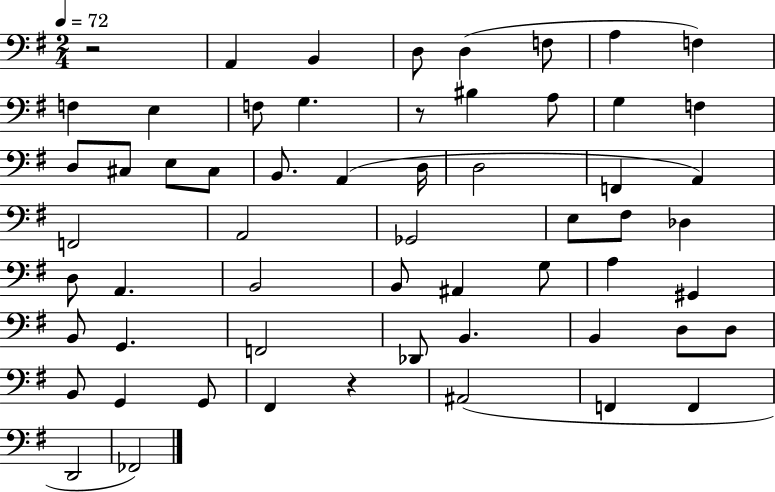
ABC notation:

X:1
T:
M:2/4
L:1/8
Q:1/4=72
K:G clef=bass
z4 | A,,2 B,,2 | D, (D,2 =F, | A,2 =F,2) |
=F,2 E,2 | =F, G,3 | z ^B,2 A, | G,2 =F,2 |
D, ^C, E, ^C, | B,,3/2 (A,,2 D,/2 | D,4 | =F,,2 A,,2) |
=F,,4 | A,,4 | _G,,4 | E, F, _D,2 |
D, A,,3 | B,,4 | B,, ^A,,2 G, | A,2 ^G,,2 |
B,, G,,3 | =F,,4 | _D,, B,,3 | B,,2 D, D, |
B,, G,,2 G,, | F,,2 z2 | (^A,,4 | =F,,2 =F,,2 |
D,,4 | _F,,4) |]